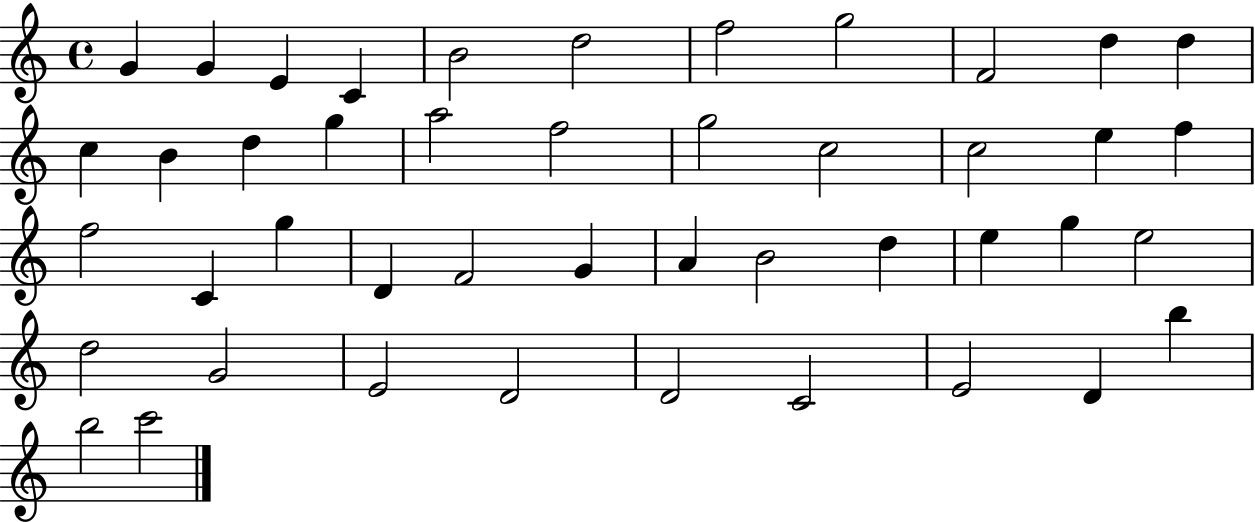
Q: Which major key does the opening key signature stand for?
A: C major